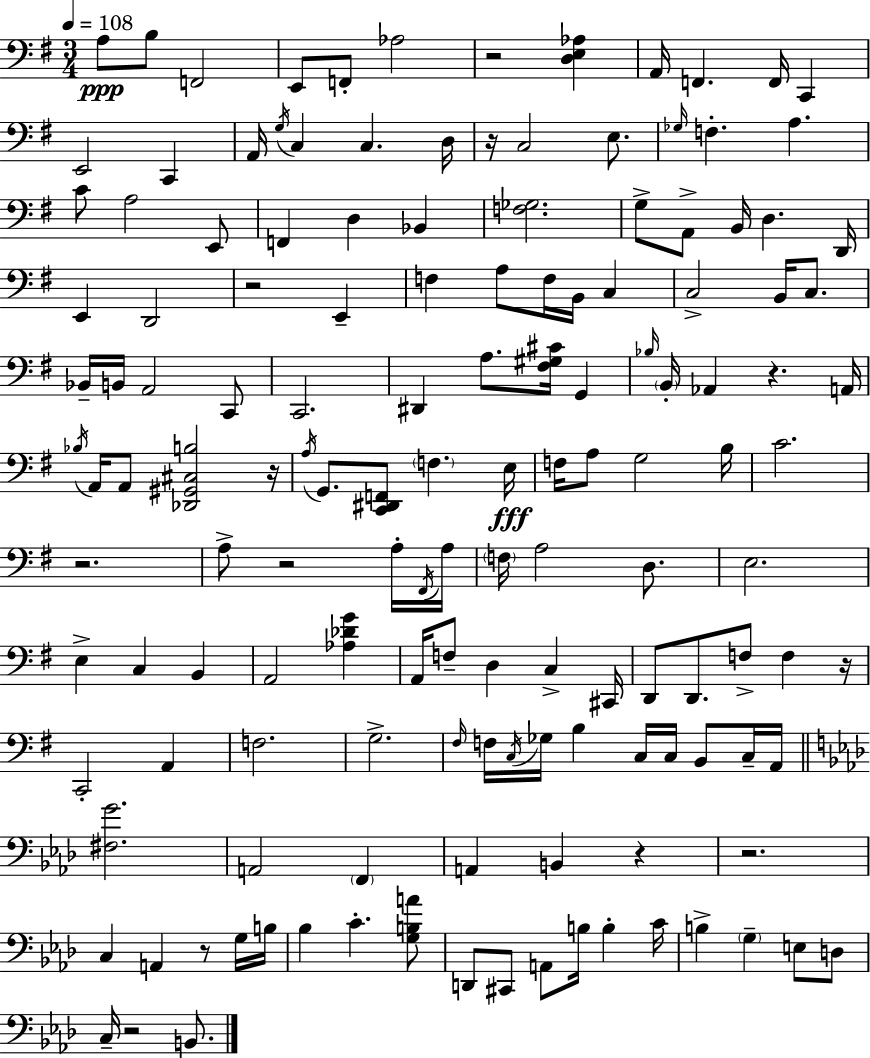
X:1
T:
M:3/4
L:1/8
Q:1/4=108
K:Em clef=bass
!ppp!A, B, =F,,4 | E,, .=F,, _A,4 | z4 [D,E,_A,]2 | A,,/2 =F,,3 =F,,/2 C,,2 |
E,,4 C,,2 | A,,/2 {/G,/2} C,2 C,3 D,/2 | z/2 C,4 E,3/2 | {_G,/2} .=F,3 A,3 |
C A,4 E,, | =F,,2 D,2 _B,,2 | [=F,_G,]6 | !accent!G, !accent!A,, B,,/2 D,3 D,,/2 |
E,,2 D,,4 | z4 !tenuto!E,,2 | =F,2 A, =F,/2 B,,/2 C,2 | !accent!C,4 B,,/2 C,3/2 |
!tenuto!_B,,/2 =B,,/2 A,,4 C,, | C,,6 | ^D,,2 A,3/2 [F,^G,^C]/2 =G,,2 | {_B,/2} .=B,,/2 _A,,2 z3 =A,,/2 |
{/_B,/2} A,,/2 A,, [_D,,^G,,^C,=B,]4 z/2 | {/A,/2} G,,3/2 [C,,^D,,=F,,] =F,3 !fff!E,/2 | =F,/2 A, G,4 B,/2 | C6 |
z6 | !accent!A, z4 .A,/2 {/F,,/2} A,/2 | =F,/2 A,4 D,3/2 | E,6 |
!accent!E,2 C,2 B,,2 | A,,4 [_A,_DG]2 | A,,/2 !tenuto!=F, D,2 !accent!C,2 ^C,,/2 | D,, D,,3/2 !accent!=F, =F,2 z/2 |
.C,,4 A,,2 | =F,6 | !accent!G,6 | {F,/2} =F,/2 {/C,/2} _G,/2 B,2 C,/2 C,/2 B,, !tenuto!C,/2 A,,/2 ||
K:Ab clef=bass
[^F,G]6 | =A,,4 F,,2 | =A,,2 =B,,2 z2 | z6 |
C,2 =A,,2 z G,/2 =B,/2 | B,2 .C3 [G,=B,=A] | =D,, ^C,, =A,, =B,/2 .=B,2 =C/2 | !accent!=B,2 !tenuto!G,2 =E, =D, |
!tenuto!C,/2 z4 =B,,3/2 |]